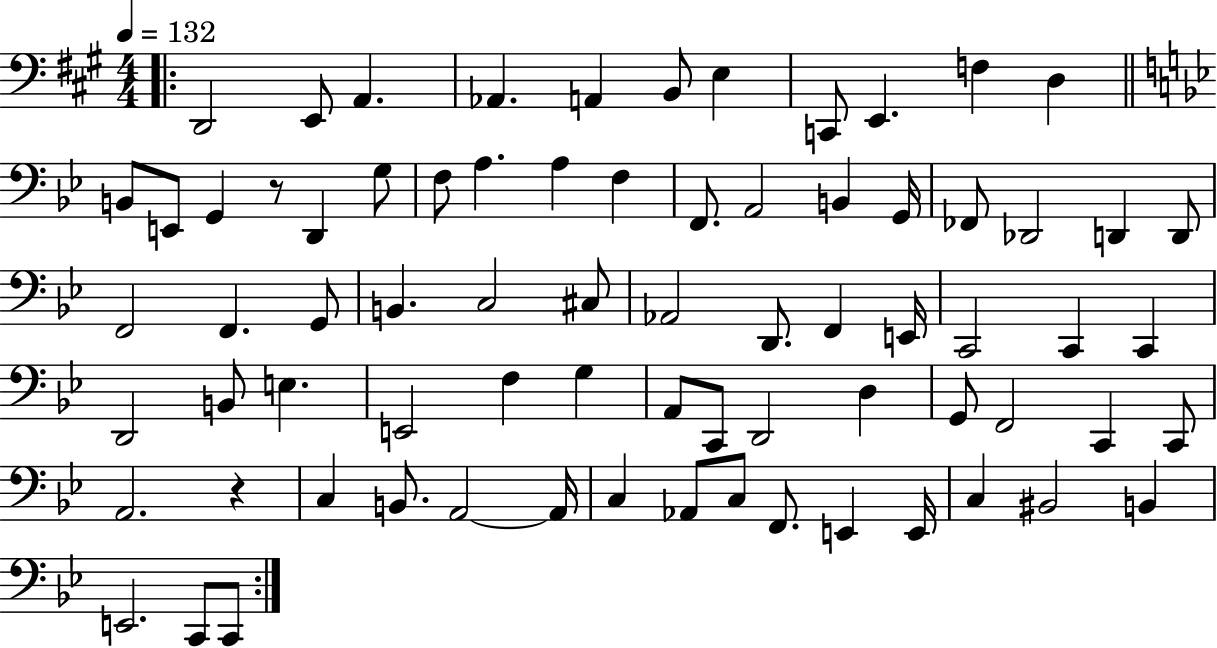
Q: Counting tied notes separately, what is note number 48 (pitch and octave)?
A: A2